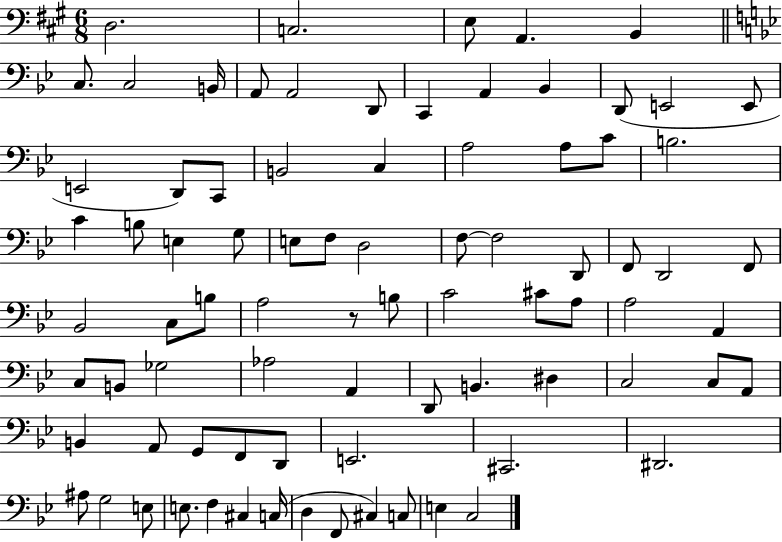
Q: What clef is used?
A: bass